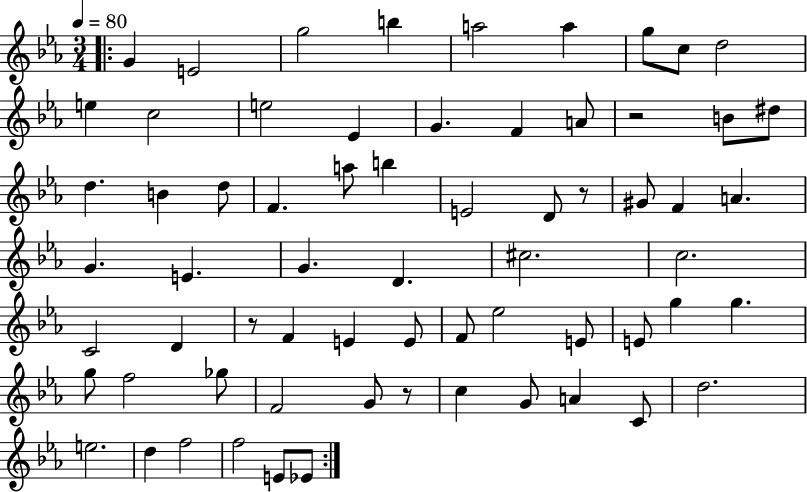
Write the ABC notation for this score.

X:1
T:
M:3/4
L:1/8
Q:1/4=80
K:Eb
|: G2 =E4 | g4 =b2 | =a4 =a2 | g c d4 |
=e2 c4 | =e4 _E2 | G3 F2 =A | z4 =B ^d |
d3 =B2 d | F3 =a =b2 | =E4 D z | ^G F2 =A3 |
G3 =E3 | G3 D3 | ^c6 | c6 |
C4 D2 | z F2 =E2 =E | F e4 =E | =E g2 g3 |
g f4 _g | F4 G z | c2 G =A2 C | d6 |
=e6 | d2 f4 | f4 =E _E :|